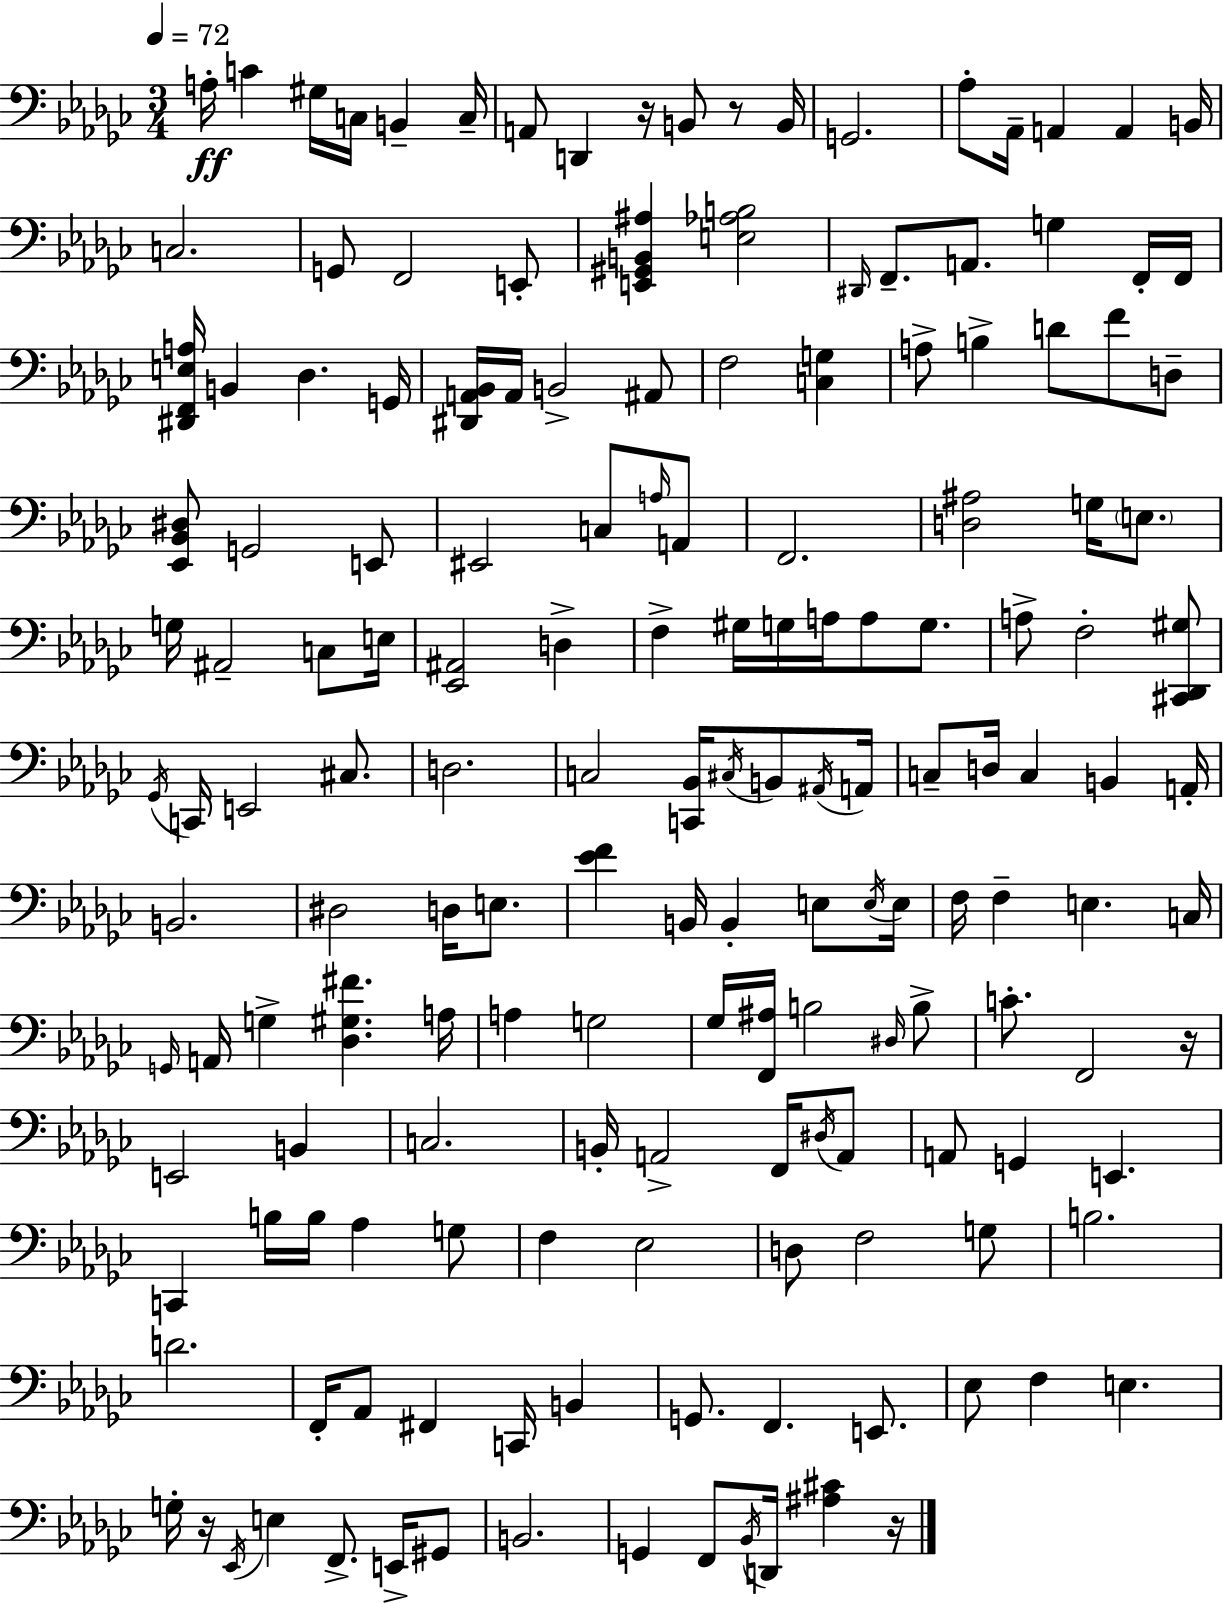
{
  \clef bass
  \numericTimeSignature
  \time 3/4
  \key ees \minor
  \tempo 4 = 72
  a16-.\ff c'4 gis16 c16 b,4-- c16-- | a,8 d,4 r16 b,8 r8 b,16 | g,2. | aes8-. aes,16-- a,4 a,4 b,16 | \break c2. | g,8 f,2 e,8-. | <e, gis, b, ais>4 <e aes b>2 | \grace { dis,16 } f,8.-- a,8. g4 f,16-. f,16 | \break <dis, f, e a>16 b,4 des4. g,16 | <dis, a, bes,>16 a,16 b,2-> ais,8 | f2 <c g>4 | a8-> b4-> d'8 f'8 d8-- | \break <ees, bes, dis>8 g,2 e,8 | eis,2 c8 \grace { a16 } a,8 | f,2. | <d ais>2 g16 \parenthesize e8. | \break g16 ais,2-- c8 e16 | <ees, ais,>2 d4-> | f4-> gis16 g16 a16 a8 g8. | a8-> f2-. <cis, des, gis>8 | \break \acciaccatura { ges,16 } c,16 e,2 cis8. | d2. | c2 <c, bes,>16 \acciaccatura { cis16 } b,8 \acciaccatura { ais,16 } a,16 | c8-- d16 c4 b,4 a,16-. | \break b,2. | dis2 d16 e8. | <ees' f'>4 b,16 b,4-. e8 \acciaccatura { e16 } e16 | f16 f4-- e4. c16 | \break \grace { g,16 } a,16 g4-> <des gis fis'>4. a16 | a4 g2 | ges16 <f, ais>16 b2 \grace { dis16 } b8-> | c'8.-. f,2 r16 | \break e,2 b,4 | c2. | b,16-. a,2-> f,16 \acciaccatura { dis16 } a,8 | a,8 g,4 e,4. | \break c,4 b16 b16 aes4 g8 | f4 ees2 | d8 f2 g8 | b2. | \break d'2. | f,16-. aes,8 fis,4 c,16 b,4 | g,8. f,4. e,8. | ees8 f4 e4. | \break g16-. r16 \acciaccatura { ees,16 } e4 f,8.-> e,16-> gis,8 | b,2. | g,4 f,8 \acciaccatura { bes,16 } d,16 <ais cis'>4 r16 | \bar "|."
}